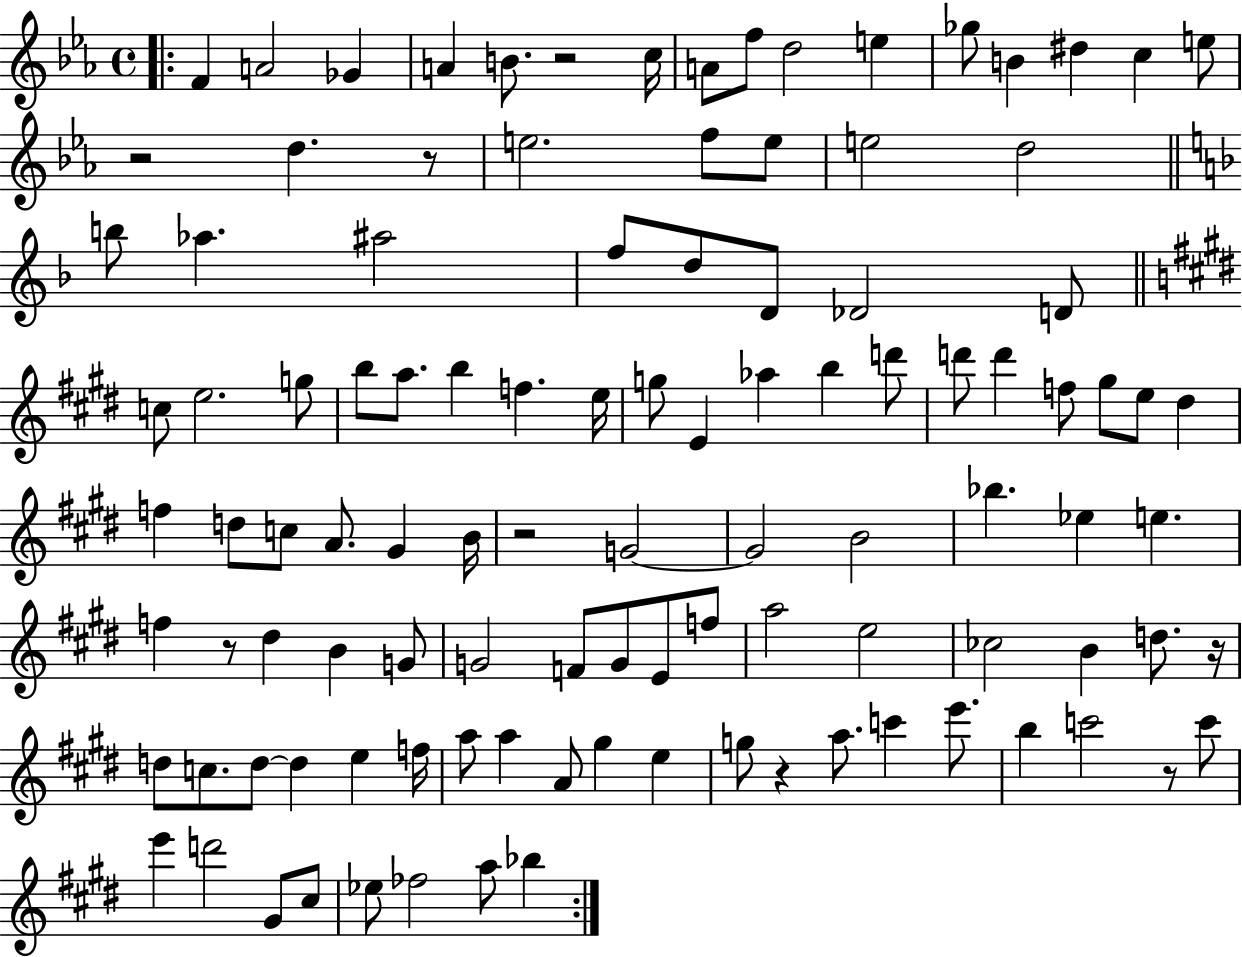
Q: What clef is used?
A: treble